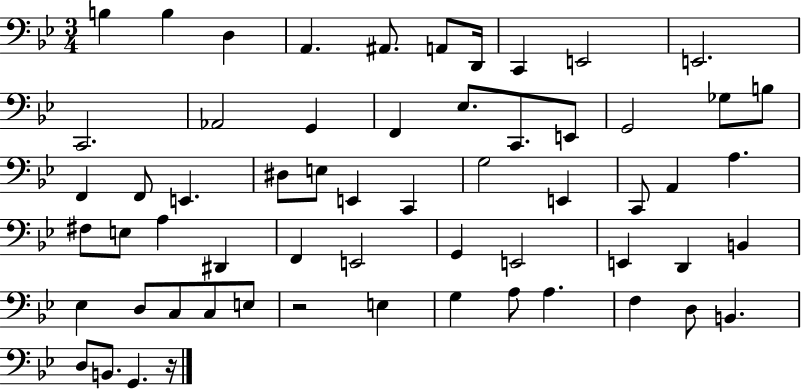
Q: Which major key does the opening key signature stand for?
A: Bb major